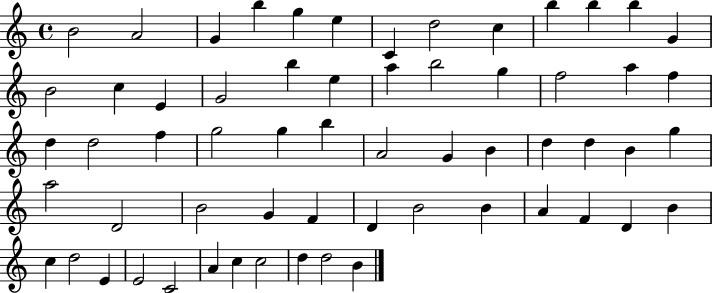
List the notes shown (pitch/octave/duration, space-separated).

B4/h A4/h G4/q B5/q G5/q E5/q C4/q D5/h C5/q B5/q B5/q B5/q G4/q B4/h C5/q E4/q G4/h B5/q E5/q A5/q B5/h G5/q F5/h A5/q F5/q D5/q D5/h F5/q G5/h G5/q B5/q A4/h G4/q B4/q D5/q D5/q B4/q G5/q A5/h D4/h B4/h G4/q F4/q D4/q B4/h B4/q A4/q F4/q D4/q B4/q C5/q D5/h E4/q E4/h C4/h A4/q C5/q C5/h D5/q D5/h B4/q